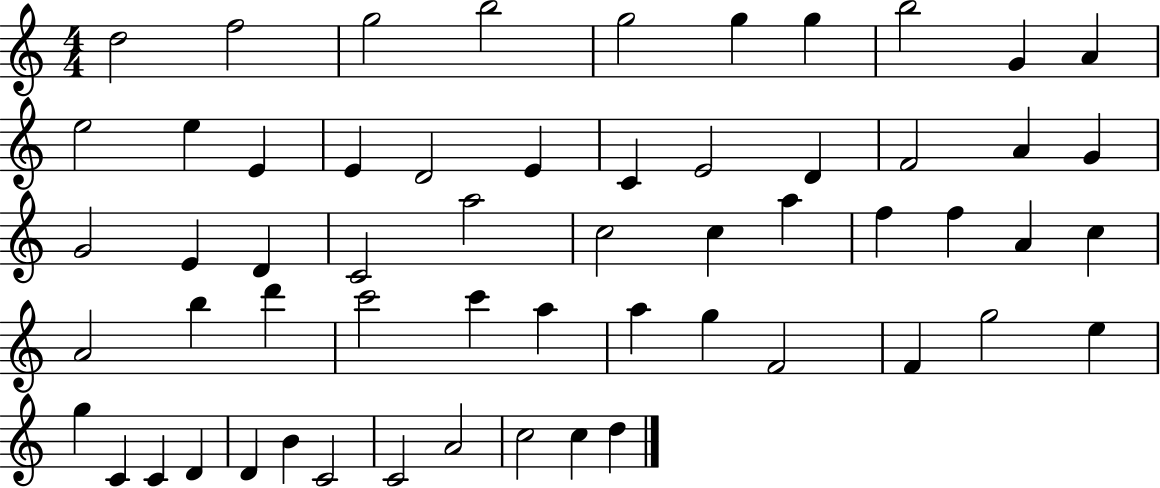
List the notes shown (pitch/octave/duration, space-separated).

D5/h F5/h G5/h B5/h G5/h G5/q G5/q B5/h G4/q A4/q E5/h E5/q E4/q E4/q D4/h E4/q C4/q E4/h D4/q F4/h A4/q G4/q G4/h E4/q D4/q C4/h A5/h C5/h C5/q A5/q F5/q F5/q A4/q C5/q A4/h B5/q D6/q C6/h C6/q A5/q A5/q G5/q F4/h F4/q G5/h E5/q G5/q C4/q C4/q D4/q D4/q B4/q C4/h C4/h A4/h C5/h C5/q D5/q